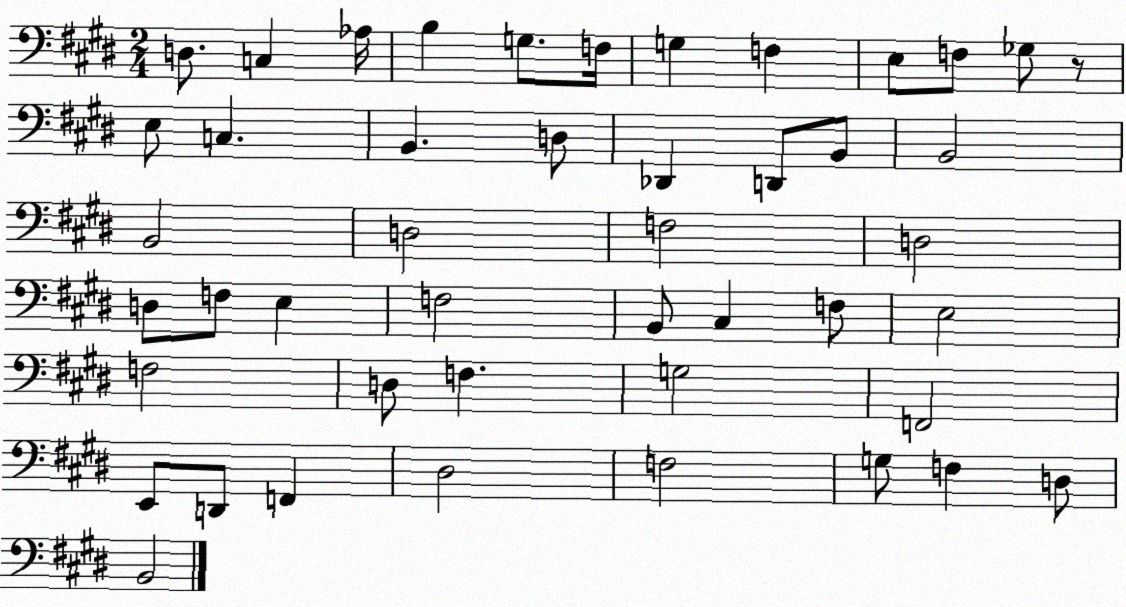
X:1
T:
M:2/4
L:1/8
K:E clef=bass
=D,3/2 =C,2 _A,/2 | B,2 =G,3/2 =F,/2 | =G,2 =F,2 | E, =F, _G, z |
E, =C,3 | B,,3 =D, | _D,,2 =D,, B,, | B,,4 |
B,,4 | =D,4 | =F,4 | =D,4 |
=D, =F, E,2 | =F,4 | B,, C,2 =F, | E,4 |
=F,4 | =D, =F,3 | =G,4 | =F,,4 |
E,, =D,, =F,,2 | D,4 | =F,4 | =G, =F,2 =D, |
B,,4 |]